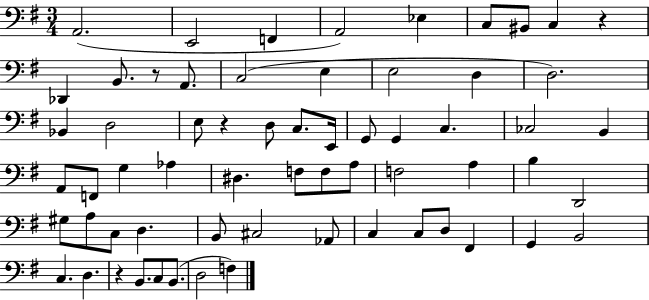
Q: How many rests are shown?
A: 4